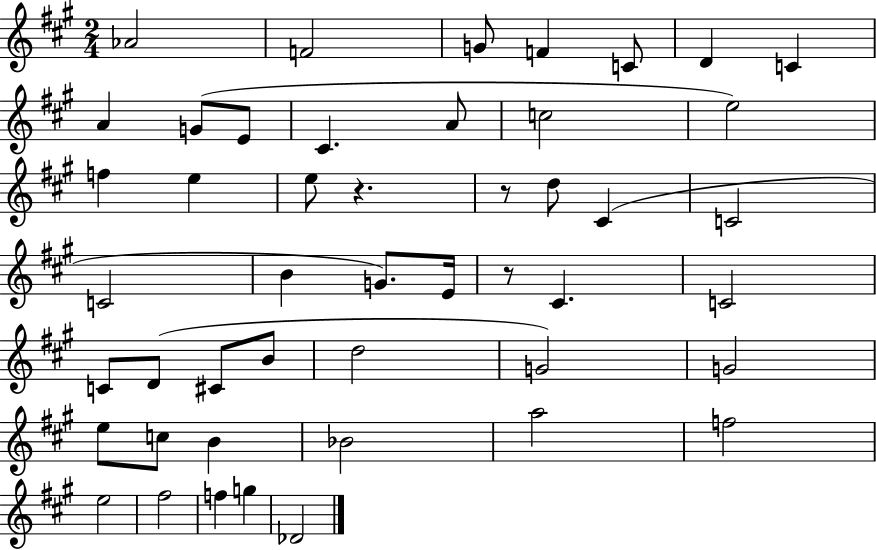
{
  \clef treble
  \numericTimeSignature
  \time 2/4
  \key a \major
  aes'2 | f'2 | g'8 f'4 c'8 | d'4 c'4 | \break a'4 g'8( e'8 | cis'4. a'8 | c''2 | e''2) | \break f''4 e''4 | e''8 r4. | r8 d''8 cis'4( | c'2 | \break c'2 | b'4 g'8.) e'16 | r8 cis'4. | c'2 | \break c'8 d'8( cis'8 b'8 | d''2 | g'2) | g'2 | \break e''8 c''8 b'4 | bes'2 | a''2 | f''2 | \break e''2 | fis''2 | f''4 g''4 | des'2 | \break \bar "|."
}